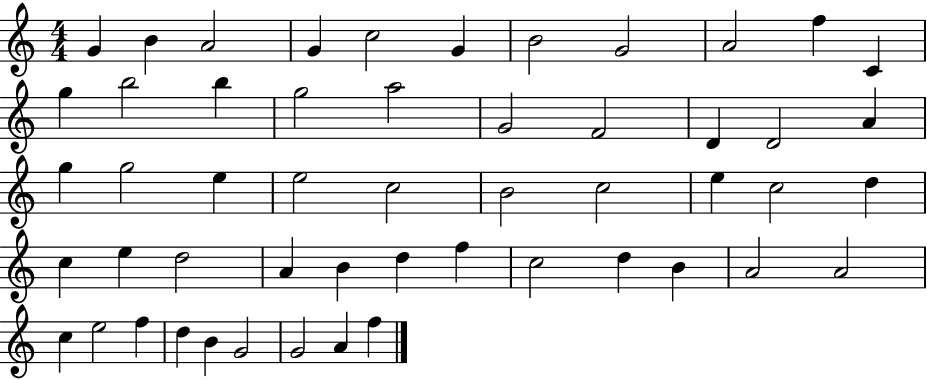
G4/q B4/q A4/h G4/q C5/h G4/q B4/h G4/h A4/h F5/q C4/q G5/q B5/h B5/q G5/h A5/h G4/h F4/h D4/q D4/h A4/q G5/q G5/h E5/q E5/h C5/h B4/h C5/h E5/q C5/h D5/q C5/q E5/q D5/h A4/q B4/q D5/q F5/q C5/h D5/q B4/q A4/h A4/h C5/q E5/h F5/q D5/q B4/q G4/h G4/h A4/q F5/q